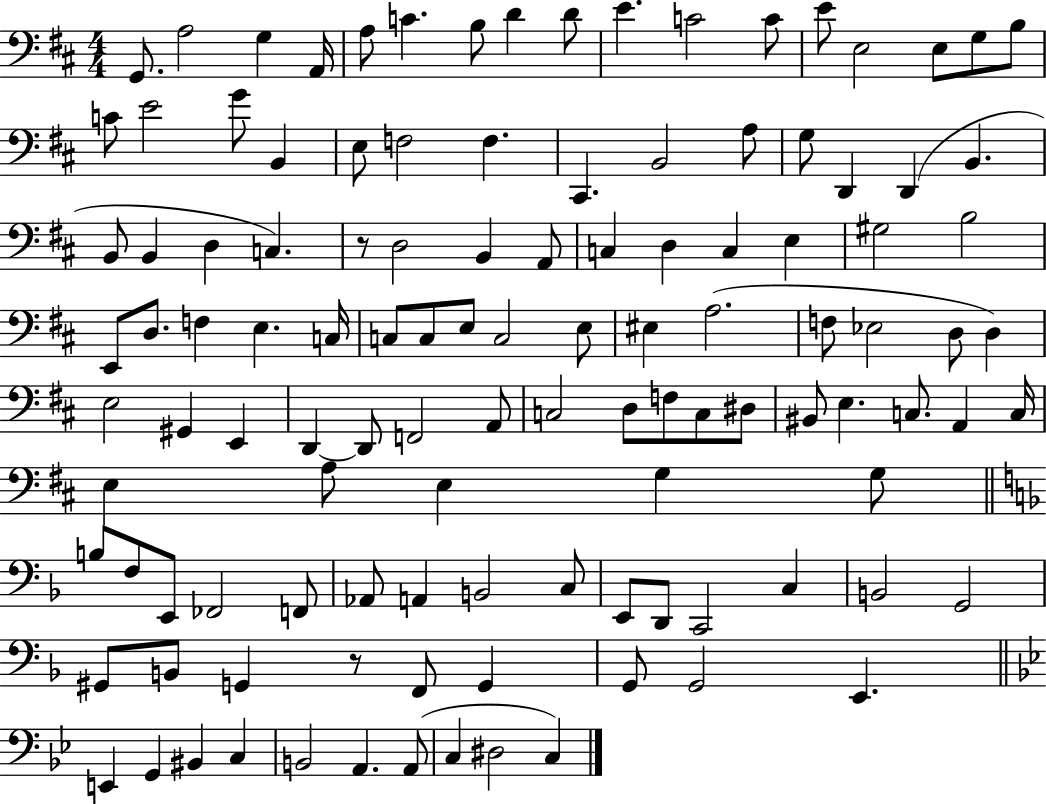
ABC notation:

X:1
T:
M:4/4
L:1/8
K:D clef=bass
G,,3/2 A,4 G,2 A,,/2 | A, =C3 B, D2 D | E3 =C4 =C | E E,4 E, G, B, |
=C E4 G B,,2 | E, =F,4 =F,3 | C,,3 B,,4 A, | G, D,,2 (D,,2 B,,3 |
B,, B,,2 D,2 =C,3) | z D,4 B,,2 A,, | =C,2 D,2 =C,2 E,2 | ^G,4 B,4 |
E,, D,3/2 =F,2 E,3 =C,/2 | =C, =C, E, =C,4 E, | ^E,2 (A,6 | =F, _E,4 D, D,2) |
E,4 ^G,,2 E,,2 | D,,2- D,, =F,,4 A,, | =C,4 D, =F, =C, ^D, | ^B,, E,3 =C,3/2 A,,2 =C,/2 |
E,2 A, E,2 G,2 G, ||
K:Dm clef=bass
=B, F, E,, _F,,4 =F,, | _A,, =A,,2 =B,,4 C, | E,, D,, C,,4 C,2 | =B,,4 G,,4 |
^G,, =B,, =G,,2 z F,, =G,,2 | G,, G,,4 E,,3 ||
K:Bb clef=bass
=E,,2 G,,2 ^B,,2 C,2 | =B,,4 A,,3 (A,, | C,2 ^D,4 C,2) |]